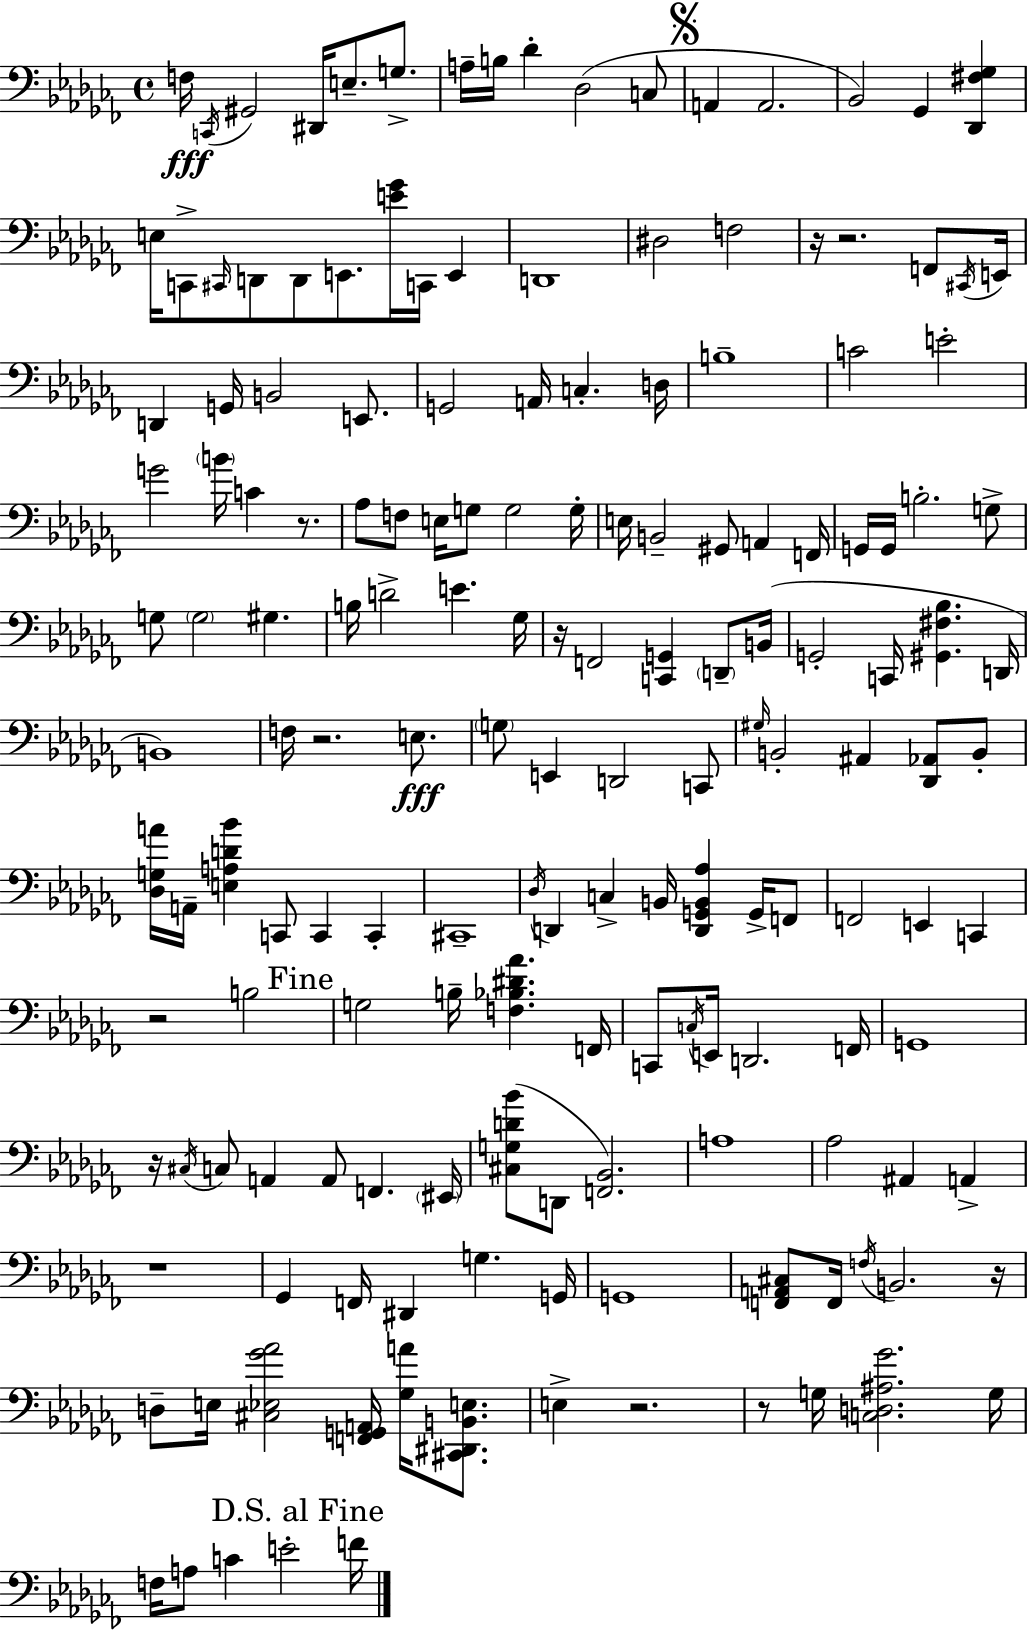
X:1
T:
M:C
L:1/8
K:Abm clef=bass
!fff!=F,/2 {/=C,,/2} ^G,,4 ^D,,/2 !tenuto!=E,3/2 !accent!=G,3/2 | !tenuto!=A,/2 =B,/2 .D2 (D,4 =C, !segno!| =A,,2 =A,,6 | B,,4) G,,2 [D,,^F,G,]2 |
=E,/2 !accent!=C,, {^C,,/2} =D,, =D,, =E,,3/2 [=EG]/2 =C,,/2 =E,,2 | =D,,8 | ^D,4 =F,4 | z/2 z6 =F,, {/^C,,/2} =E,,/2 |
=D,,2 =G,,/2 =B,,4 =E,,3/2 | =G,,4 =A,,/2 .=C,3 =D,/2 | !tenuto!=B,8 | =C4 .=E4 |
=G4 =B/2 =C2 z3/2 | A, =F, =E,/2 =G, =G,4 .=G,/2 | =E,/2 !tenuto!=B,,4 ^G,, =A,,2 =F,,/2 | =G,,/2 =G,,/2 .=B,6 !accent!=G, |
=G, =G,4 ^G,3 | =B,/2 !accent!=D4 =E3 G,/2 | z/2 =F,,4 [=C,,=G,,]2 !tenuto!=D,, (=B,,/2 | .=G,,4 =C,,/2 [^G,,^F,B,]3 =D,,/2 |
=B,,8) | =F,/2 z6 !fff!=E,3/2 | =G, =E,,2 =D,,4 =C,, | {^G,/2} .=B,,4 ^A,,2 [D,,_A,,] .=B,, |
[D,=G,=A]/2 !tenuto!=A,,/2 [=E,=A,=DB]2 =C,, =C,,2 .=C,,2 | !tenuto!^C,,8 | {/D,/2} =D,,2 !accent!=C,2 =B,,/2 [=D,,=G,,=B,,A,]2 !accent!=G,,/2 =F,, | =F,,4 =E,,2 =C,,2 |
z4 =B,4 "^Fine"| =G,4 !tenuto!=B,/2 [=F,_B,^DA]3 =F,,/2 | =C,, {/=C,/2} =E,,/2 =D,,6 =F,,/2 | =G,,8 |
z/2 {/^C,/2} =C, =A,,2 =A,, =F,,3 ^E,,/2 | ([^C,=G,=DB] =D,, [=F,,B,,]6) | =A,8 | A,4 ^A,,2 !accent!=A,,2 |
z8 | G,,2 =F,,/2 ^D,,2 =G,3 =G,,/2 | =G,,8 | [=F,,=A,,^C,] =F,,/2 {/=F,/2} =B,,6 z/2 |
!tenuto!=D, =E,/2 [^C,_E,GA]4 [=F,,=G,,=A,,]/2 [_G,=A]/2 [^C,,^D,,=B,,=E,]3/2 | !accent!=E,2 z6 | z =G,/2 [=C,=D,^A,_G]6 =G,/2 | =F,/2 =A, =C2 .=E4 =F/2 "^D.S. al Fine"|]